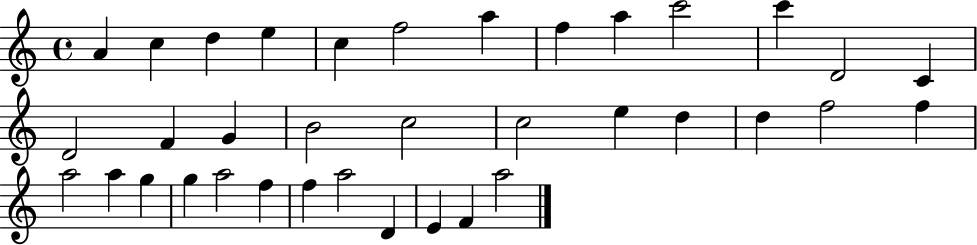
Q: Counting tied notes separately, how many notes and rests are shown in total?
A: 36